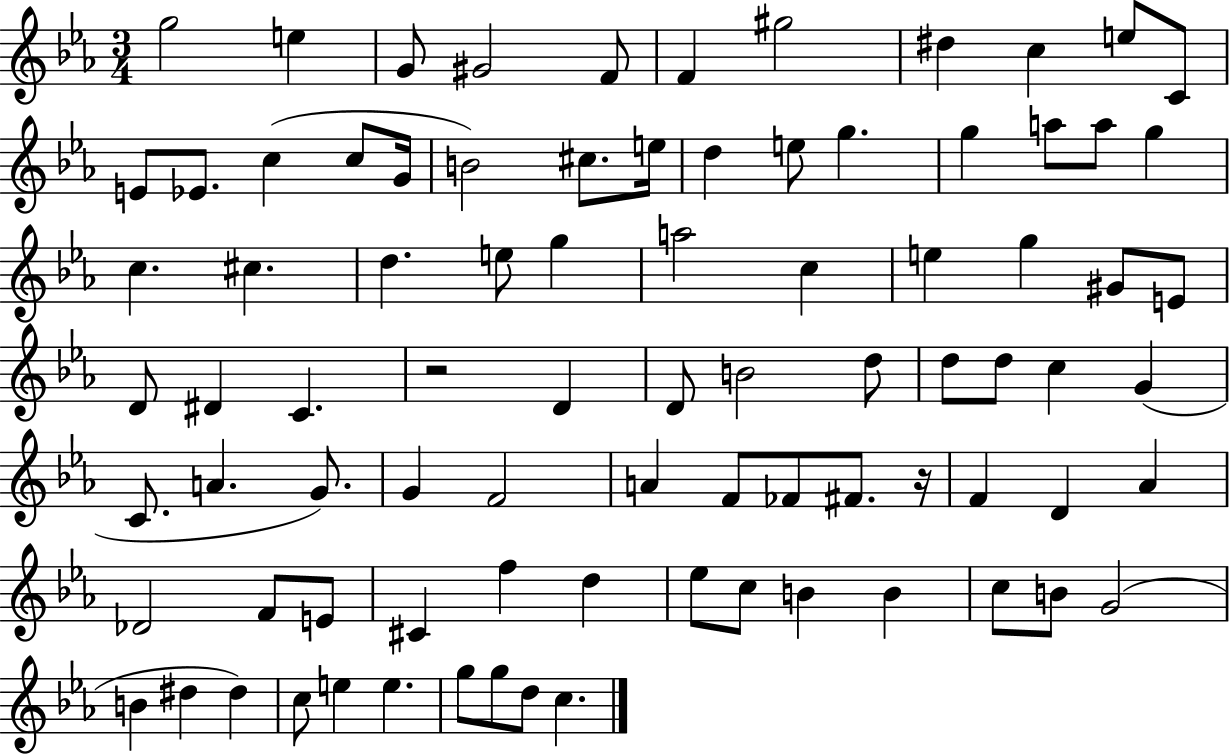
{
  \clef treble
  \numericTimeSignature
  \time 3/4
  \key ees \major
  g''2 e''4 | g'8 gis'2 f'8 | f'4 gis''2 | dis''4 c''4 e''8 c'8 | \break e'8 ees'8. c''4( c''8 g'16 | b'2) cis''8. e''16 | d''4 e''8 g''4. | g''4 a''8 a''8 g''4 | \break c''4. cis''4. | d''4. e''8 g''4 | a''2 c''4 | e''4 g''4 gis'8 e'8 | \break d'8 dis'4 c'4. | r2 d'4 | d'8 b'2 d''8 | d''8 d''8 c''4 g'4( | \break c'8. a'4. g'8.) | g'4 f'2 | a'4 f'8 fes'8 fis'8. r16 | f'4 d'4 aes'4 | \break des'2 f'8 e'8 | cis'4 f''4 d''4 | ees''8 c''8 b'4 b'4 | c''8 b'8 g'2( | \break b'4 dis''4 dis''4) | c''8 e''4 e''4. | g''8 g''8 d''8 c''4. | \bar "|."
}